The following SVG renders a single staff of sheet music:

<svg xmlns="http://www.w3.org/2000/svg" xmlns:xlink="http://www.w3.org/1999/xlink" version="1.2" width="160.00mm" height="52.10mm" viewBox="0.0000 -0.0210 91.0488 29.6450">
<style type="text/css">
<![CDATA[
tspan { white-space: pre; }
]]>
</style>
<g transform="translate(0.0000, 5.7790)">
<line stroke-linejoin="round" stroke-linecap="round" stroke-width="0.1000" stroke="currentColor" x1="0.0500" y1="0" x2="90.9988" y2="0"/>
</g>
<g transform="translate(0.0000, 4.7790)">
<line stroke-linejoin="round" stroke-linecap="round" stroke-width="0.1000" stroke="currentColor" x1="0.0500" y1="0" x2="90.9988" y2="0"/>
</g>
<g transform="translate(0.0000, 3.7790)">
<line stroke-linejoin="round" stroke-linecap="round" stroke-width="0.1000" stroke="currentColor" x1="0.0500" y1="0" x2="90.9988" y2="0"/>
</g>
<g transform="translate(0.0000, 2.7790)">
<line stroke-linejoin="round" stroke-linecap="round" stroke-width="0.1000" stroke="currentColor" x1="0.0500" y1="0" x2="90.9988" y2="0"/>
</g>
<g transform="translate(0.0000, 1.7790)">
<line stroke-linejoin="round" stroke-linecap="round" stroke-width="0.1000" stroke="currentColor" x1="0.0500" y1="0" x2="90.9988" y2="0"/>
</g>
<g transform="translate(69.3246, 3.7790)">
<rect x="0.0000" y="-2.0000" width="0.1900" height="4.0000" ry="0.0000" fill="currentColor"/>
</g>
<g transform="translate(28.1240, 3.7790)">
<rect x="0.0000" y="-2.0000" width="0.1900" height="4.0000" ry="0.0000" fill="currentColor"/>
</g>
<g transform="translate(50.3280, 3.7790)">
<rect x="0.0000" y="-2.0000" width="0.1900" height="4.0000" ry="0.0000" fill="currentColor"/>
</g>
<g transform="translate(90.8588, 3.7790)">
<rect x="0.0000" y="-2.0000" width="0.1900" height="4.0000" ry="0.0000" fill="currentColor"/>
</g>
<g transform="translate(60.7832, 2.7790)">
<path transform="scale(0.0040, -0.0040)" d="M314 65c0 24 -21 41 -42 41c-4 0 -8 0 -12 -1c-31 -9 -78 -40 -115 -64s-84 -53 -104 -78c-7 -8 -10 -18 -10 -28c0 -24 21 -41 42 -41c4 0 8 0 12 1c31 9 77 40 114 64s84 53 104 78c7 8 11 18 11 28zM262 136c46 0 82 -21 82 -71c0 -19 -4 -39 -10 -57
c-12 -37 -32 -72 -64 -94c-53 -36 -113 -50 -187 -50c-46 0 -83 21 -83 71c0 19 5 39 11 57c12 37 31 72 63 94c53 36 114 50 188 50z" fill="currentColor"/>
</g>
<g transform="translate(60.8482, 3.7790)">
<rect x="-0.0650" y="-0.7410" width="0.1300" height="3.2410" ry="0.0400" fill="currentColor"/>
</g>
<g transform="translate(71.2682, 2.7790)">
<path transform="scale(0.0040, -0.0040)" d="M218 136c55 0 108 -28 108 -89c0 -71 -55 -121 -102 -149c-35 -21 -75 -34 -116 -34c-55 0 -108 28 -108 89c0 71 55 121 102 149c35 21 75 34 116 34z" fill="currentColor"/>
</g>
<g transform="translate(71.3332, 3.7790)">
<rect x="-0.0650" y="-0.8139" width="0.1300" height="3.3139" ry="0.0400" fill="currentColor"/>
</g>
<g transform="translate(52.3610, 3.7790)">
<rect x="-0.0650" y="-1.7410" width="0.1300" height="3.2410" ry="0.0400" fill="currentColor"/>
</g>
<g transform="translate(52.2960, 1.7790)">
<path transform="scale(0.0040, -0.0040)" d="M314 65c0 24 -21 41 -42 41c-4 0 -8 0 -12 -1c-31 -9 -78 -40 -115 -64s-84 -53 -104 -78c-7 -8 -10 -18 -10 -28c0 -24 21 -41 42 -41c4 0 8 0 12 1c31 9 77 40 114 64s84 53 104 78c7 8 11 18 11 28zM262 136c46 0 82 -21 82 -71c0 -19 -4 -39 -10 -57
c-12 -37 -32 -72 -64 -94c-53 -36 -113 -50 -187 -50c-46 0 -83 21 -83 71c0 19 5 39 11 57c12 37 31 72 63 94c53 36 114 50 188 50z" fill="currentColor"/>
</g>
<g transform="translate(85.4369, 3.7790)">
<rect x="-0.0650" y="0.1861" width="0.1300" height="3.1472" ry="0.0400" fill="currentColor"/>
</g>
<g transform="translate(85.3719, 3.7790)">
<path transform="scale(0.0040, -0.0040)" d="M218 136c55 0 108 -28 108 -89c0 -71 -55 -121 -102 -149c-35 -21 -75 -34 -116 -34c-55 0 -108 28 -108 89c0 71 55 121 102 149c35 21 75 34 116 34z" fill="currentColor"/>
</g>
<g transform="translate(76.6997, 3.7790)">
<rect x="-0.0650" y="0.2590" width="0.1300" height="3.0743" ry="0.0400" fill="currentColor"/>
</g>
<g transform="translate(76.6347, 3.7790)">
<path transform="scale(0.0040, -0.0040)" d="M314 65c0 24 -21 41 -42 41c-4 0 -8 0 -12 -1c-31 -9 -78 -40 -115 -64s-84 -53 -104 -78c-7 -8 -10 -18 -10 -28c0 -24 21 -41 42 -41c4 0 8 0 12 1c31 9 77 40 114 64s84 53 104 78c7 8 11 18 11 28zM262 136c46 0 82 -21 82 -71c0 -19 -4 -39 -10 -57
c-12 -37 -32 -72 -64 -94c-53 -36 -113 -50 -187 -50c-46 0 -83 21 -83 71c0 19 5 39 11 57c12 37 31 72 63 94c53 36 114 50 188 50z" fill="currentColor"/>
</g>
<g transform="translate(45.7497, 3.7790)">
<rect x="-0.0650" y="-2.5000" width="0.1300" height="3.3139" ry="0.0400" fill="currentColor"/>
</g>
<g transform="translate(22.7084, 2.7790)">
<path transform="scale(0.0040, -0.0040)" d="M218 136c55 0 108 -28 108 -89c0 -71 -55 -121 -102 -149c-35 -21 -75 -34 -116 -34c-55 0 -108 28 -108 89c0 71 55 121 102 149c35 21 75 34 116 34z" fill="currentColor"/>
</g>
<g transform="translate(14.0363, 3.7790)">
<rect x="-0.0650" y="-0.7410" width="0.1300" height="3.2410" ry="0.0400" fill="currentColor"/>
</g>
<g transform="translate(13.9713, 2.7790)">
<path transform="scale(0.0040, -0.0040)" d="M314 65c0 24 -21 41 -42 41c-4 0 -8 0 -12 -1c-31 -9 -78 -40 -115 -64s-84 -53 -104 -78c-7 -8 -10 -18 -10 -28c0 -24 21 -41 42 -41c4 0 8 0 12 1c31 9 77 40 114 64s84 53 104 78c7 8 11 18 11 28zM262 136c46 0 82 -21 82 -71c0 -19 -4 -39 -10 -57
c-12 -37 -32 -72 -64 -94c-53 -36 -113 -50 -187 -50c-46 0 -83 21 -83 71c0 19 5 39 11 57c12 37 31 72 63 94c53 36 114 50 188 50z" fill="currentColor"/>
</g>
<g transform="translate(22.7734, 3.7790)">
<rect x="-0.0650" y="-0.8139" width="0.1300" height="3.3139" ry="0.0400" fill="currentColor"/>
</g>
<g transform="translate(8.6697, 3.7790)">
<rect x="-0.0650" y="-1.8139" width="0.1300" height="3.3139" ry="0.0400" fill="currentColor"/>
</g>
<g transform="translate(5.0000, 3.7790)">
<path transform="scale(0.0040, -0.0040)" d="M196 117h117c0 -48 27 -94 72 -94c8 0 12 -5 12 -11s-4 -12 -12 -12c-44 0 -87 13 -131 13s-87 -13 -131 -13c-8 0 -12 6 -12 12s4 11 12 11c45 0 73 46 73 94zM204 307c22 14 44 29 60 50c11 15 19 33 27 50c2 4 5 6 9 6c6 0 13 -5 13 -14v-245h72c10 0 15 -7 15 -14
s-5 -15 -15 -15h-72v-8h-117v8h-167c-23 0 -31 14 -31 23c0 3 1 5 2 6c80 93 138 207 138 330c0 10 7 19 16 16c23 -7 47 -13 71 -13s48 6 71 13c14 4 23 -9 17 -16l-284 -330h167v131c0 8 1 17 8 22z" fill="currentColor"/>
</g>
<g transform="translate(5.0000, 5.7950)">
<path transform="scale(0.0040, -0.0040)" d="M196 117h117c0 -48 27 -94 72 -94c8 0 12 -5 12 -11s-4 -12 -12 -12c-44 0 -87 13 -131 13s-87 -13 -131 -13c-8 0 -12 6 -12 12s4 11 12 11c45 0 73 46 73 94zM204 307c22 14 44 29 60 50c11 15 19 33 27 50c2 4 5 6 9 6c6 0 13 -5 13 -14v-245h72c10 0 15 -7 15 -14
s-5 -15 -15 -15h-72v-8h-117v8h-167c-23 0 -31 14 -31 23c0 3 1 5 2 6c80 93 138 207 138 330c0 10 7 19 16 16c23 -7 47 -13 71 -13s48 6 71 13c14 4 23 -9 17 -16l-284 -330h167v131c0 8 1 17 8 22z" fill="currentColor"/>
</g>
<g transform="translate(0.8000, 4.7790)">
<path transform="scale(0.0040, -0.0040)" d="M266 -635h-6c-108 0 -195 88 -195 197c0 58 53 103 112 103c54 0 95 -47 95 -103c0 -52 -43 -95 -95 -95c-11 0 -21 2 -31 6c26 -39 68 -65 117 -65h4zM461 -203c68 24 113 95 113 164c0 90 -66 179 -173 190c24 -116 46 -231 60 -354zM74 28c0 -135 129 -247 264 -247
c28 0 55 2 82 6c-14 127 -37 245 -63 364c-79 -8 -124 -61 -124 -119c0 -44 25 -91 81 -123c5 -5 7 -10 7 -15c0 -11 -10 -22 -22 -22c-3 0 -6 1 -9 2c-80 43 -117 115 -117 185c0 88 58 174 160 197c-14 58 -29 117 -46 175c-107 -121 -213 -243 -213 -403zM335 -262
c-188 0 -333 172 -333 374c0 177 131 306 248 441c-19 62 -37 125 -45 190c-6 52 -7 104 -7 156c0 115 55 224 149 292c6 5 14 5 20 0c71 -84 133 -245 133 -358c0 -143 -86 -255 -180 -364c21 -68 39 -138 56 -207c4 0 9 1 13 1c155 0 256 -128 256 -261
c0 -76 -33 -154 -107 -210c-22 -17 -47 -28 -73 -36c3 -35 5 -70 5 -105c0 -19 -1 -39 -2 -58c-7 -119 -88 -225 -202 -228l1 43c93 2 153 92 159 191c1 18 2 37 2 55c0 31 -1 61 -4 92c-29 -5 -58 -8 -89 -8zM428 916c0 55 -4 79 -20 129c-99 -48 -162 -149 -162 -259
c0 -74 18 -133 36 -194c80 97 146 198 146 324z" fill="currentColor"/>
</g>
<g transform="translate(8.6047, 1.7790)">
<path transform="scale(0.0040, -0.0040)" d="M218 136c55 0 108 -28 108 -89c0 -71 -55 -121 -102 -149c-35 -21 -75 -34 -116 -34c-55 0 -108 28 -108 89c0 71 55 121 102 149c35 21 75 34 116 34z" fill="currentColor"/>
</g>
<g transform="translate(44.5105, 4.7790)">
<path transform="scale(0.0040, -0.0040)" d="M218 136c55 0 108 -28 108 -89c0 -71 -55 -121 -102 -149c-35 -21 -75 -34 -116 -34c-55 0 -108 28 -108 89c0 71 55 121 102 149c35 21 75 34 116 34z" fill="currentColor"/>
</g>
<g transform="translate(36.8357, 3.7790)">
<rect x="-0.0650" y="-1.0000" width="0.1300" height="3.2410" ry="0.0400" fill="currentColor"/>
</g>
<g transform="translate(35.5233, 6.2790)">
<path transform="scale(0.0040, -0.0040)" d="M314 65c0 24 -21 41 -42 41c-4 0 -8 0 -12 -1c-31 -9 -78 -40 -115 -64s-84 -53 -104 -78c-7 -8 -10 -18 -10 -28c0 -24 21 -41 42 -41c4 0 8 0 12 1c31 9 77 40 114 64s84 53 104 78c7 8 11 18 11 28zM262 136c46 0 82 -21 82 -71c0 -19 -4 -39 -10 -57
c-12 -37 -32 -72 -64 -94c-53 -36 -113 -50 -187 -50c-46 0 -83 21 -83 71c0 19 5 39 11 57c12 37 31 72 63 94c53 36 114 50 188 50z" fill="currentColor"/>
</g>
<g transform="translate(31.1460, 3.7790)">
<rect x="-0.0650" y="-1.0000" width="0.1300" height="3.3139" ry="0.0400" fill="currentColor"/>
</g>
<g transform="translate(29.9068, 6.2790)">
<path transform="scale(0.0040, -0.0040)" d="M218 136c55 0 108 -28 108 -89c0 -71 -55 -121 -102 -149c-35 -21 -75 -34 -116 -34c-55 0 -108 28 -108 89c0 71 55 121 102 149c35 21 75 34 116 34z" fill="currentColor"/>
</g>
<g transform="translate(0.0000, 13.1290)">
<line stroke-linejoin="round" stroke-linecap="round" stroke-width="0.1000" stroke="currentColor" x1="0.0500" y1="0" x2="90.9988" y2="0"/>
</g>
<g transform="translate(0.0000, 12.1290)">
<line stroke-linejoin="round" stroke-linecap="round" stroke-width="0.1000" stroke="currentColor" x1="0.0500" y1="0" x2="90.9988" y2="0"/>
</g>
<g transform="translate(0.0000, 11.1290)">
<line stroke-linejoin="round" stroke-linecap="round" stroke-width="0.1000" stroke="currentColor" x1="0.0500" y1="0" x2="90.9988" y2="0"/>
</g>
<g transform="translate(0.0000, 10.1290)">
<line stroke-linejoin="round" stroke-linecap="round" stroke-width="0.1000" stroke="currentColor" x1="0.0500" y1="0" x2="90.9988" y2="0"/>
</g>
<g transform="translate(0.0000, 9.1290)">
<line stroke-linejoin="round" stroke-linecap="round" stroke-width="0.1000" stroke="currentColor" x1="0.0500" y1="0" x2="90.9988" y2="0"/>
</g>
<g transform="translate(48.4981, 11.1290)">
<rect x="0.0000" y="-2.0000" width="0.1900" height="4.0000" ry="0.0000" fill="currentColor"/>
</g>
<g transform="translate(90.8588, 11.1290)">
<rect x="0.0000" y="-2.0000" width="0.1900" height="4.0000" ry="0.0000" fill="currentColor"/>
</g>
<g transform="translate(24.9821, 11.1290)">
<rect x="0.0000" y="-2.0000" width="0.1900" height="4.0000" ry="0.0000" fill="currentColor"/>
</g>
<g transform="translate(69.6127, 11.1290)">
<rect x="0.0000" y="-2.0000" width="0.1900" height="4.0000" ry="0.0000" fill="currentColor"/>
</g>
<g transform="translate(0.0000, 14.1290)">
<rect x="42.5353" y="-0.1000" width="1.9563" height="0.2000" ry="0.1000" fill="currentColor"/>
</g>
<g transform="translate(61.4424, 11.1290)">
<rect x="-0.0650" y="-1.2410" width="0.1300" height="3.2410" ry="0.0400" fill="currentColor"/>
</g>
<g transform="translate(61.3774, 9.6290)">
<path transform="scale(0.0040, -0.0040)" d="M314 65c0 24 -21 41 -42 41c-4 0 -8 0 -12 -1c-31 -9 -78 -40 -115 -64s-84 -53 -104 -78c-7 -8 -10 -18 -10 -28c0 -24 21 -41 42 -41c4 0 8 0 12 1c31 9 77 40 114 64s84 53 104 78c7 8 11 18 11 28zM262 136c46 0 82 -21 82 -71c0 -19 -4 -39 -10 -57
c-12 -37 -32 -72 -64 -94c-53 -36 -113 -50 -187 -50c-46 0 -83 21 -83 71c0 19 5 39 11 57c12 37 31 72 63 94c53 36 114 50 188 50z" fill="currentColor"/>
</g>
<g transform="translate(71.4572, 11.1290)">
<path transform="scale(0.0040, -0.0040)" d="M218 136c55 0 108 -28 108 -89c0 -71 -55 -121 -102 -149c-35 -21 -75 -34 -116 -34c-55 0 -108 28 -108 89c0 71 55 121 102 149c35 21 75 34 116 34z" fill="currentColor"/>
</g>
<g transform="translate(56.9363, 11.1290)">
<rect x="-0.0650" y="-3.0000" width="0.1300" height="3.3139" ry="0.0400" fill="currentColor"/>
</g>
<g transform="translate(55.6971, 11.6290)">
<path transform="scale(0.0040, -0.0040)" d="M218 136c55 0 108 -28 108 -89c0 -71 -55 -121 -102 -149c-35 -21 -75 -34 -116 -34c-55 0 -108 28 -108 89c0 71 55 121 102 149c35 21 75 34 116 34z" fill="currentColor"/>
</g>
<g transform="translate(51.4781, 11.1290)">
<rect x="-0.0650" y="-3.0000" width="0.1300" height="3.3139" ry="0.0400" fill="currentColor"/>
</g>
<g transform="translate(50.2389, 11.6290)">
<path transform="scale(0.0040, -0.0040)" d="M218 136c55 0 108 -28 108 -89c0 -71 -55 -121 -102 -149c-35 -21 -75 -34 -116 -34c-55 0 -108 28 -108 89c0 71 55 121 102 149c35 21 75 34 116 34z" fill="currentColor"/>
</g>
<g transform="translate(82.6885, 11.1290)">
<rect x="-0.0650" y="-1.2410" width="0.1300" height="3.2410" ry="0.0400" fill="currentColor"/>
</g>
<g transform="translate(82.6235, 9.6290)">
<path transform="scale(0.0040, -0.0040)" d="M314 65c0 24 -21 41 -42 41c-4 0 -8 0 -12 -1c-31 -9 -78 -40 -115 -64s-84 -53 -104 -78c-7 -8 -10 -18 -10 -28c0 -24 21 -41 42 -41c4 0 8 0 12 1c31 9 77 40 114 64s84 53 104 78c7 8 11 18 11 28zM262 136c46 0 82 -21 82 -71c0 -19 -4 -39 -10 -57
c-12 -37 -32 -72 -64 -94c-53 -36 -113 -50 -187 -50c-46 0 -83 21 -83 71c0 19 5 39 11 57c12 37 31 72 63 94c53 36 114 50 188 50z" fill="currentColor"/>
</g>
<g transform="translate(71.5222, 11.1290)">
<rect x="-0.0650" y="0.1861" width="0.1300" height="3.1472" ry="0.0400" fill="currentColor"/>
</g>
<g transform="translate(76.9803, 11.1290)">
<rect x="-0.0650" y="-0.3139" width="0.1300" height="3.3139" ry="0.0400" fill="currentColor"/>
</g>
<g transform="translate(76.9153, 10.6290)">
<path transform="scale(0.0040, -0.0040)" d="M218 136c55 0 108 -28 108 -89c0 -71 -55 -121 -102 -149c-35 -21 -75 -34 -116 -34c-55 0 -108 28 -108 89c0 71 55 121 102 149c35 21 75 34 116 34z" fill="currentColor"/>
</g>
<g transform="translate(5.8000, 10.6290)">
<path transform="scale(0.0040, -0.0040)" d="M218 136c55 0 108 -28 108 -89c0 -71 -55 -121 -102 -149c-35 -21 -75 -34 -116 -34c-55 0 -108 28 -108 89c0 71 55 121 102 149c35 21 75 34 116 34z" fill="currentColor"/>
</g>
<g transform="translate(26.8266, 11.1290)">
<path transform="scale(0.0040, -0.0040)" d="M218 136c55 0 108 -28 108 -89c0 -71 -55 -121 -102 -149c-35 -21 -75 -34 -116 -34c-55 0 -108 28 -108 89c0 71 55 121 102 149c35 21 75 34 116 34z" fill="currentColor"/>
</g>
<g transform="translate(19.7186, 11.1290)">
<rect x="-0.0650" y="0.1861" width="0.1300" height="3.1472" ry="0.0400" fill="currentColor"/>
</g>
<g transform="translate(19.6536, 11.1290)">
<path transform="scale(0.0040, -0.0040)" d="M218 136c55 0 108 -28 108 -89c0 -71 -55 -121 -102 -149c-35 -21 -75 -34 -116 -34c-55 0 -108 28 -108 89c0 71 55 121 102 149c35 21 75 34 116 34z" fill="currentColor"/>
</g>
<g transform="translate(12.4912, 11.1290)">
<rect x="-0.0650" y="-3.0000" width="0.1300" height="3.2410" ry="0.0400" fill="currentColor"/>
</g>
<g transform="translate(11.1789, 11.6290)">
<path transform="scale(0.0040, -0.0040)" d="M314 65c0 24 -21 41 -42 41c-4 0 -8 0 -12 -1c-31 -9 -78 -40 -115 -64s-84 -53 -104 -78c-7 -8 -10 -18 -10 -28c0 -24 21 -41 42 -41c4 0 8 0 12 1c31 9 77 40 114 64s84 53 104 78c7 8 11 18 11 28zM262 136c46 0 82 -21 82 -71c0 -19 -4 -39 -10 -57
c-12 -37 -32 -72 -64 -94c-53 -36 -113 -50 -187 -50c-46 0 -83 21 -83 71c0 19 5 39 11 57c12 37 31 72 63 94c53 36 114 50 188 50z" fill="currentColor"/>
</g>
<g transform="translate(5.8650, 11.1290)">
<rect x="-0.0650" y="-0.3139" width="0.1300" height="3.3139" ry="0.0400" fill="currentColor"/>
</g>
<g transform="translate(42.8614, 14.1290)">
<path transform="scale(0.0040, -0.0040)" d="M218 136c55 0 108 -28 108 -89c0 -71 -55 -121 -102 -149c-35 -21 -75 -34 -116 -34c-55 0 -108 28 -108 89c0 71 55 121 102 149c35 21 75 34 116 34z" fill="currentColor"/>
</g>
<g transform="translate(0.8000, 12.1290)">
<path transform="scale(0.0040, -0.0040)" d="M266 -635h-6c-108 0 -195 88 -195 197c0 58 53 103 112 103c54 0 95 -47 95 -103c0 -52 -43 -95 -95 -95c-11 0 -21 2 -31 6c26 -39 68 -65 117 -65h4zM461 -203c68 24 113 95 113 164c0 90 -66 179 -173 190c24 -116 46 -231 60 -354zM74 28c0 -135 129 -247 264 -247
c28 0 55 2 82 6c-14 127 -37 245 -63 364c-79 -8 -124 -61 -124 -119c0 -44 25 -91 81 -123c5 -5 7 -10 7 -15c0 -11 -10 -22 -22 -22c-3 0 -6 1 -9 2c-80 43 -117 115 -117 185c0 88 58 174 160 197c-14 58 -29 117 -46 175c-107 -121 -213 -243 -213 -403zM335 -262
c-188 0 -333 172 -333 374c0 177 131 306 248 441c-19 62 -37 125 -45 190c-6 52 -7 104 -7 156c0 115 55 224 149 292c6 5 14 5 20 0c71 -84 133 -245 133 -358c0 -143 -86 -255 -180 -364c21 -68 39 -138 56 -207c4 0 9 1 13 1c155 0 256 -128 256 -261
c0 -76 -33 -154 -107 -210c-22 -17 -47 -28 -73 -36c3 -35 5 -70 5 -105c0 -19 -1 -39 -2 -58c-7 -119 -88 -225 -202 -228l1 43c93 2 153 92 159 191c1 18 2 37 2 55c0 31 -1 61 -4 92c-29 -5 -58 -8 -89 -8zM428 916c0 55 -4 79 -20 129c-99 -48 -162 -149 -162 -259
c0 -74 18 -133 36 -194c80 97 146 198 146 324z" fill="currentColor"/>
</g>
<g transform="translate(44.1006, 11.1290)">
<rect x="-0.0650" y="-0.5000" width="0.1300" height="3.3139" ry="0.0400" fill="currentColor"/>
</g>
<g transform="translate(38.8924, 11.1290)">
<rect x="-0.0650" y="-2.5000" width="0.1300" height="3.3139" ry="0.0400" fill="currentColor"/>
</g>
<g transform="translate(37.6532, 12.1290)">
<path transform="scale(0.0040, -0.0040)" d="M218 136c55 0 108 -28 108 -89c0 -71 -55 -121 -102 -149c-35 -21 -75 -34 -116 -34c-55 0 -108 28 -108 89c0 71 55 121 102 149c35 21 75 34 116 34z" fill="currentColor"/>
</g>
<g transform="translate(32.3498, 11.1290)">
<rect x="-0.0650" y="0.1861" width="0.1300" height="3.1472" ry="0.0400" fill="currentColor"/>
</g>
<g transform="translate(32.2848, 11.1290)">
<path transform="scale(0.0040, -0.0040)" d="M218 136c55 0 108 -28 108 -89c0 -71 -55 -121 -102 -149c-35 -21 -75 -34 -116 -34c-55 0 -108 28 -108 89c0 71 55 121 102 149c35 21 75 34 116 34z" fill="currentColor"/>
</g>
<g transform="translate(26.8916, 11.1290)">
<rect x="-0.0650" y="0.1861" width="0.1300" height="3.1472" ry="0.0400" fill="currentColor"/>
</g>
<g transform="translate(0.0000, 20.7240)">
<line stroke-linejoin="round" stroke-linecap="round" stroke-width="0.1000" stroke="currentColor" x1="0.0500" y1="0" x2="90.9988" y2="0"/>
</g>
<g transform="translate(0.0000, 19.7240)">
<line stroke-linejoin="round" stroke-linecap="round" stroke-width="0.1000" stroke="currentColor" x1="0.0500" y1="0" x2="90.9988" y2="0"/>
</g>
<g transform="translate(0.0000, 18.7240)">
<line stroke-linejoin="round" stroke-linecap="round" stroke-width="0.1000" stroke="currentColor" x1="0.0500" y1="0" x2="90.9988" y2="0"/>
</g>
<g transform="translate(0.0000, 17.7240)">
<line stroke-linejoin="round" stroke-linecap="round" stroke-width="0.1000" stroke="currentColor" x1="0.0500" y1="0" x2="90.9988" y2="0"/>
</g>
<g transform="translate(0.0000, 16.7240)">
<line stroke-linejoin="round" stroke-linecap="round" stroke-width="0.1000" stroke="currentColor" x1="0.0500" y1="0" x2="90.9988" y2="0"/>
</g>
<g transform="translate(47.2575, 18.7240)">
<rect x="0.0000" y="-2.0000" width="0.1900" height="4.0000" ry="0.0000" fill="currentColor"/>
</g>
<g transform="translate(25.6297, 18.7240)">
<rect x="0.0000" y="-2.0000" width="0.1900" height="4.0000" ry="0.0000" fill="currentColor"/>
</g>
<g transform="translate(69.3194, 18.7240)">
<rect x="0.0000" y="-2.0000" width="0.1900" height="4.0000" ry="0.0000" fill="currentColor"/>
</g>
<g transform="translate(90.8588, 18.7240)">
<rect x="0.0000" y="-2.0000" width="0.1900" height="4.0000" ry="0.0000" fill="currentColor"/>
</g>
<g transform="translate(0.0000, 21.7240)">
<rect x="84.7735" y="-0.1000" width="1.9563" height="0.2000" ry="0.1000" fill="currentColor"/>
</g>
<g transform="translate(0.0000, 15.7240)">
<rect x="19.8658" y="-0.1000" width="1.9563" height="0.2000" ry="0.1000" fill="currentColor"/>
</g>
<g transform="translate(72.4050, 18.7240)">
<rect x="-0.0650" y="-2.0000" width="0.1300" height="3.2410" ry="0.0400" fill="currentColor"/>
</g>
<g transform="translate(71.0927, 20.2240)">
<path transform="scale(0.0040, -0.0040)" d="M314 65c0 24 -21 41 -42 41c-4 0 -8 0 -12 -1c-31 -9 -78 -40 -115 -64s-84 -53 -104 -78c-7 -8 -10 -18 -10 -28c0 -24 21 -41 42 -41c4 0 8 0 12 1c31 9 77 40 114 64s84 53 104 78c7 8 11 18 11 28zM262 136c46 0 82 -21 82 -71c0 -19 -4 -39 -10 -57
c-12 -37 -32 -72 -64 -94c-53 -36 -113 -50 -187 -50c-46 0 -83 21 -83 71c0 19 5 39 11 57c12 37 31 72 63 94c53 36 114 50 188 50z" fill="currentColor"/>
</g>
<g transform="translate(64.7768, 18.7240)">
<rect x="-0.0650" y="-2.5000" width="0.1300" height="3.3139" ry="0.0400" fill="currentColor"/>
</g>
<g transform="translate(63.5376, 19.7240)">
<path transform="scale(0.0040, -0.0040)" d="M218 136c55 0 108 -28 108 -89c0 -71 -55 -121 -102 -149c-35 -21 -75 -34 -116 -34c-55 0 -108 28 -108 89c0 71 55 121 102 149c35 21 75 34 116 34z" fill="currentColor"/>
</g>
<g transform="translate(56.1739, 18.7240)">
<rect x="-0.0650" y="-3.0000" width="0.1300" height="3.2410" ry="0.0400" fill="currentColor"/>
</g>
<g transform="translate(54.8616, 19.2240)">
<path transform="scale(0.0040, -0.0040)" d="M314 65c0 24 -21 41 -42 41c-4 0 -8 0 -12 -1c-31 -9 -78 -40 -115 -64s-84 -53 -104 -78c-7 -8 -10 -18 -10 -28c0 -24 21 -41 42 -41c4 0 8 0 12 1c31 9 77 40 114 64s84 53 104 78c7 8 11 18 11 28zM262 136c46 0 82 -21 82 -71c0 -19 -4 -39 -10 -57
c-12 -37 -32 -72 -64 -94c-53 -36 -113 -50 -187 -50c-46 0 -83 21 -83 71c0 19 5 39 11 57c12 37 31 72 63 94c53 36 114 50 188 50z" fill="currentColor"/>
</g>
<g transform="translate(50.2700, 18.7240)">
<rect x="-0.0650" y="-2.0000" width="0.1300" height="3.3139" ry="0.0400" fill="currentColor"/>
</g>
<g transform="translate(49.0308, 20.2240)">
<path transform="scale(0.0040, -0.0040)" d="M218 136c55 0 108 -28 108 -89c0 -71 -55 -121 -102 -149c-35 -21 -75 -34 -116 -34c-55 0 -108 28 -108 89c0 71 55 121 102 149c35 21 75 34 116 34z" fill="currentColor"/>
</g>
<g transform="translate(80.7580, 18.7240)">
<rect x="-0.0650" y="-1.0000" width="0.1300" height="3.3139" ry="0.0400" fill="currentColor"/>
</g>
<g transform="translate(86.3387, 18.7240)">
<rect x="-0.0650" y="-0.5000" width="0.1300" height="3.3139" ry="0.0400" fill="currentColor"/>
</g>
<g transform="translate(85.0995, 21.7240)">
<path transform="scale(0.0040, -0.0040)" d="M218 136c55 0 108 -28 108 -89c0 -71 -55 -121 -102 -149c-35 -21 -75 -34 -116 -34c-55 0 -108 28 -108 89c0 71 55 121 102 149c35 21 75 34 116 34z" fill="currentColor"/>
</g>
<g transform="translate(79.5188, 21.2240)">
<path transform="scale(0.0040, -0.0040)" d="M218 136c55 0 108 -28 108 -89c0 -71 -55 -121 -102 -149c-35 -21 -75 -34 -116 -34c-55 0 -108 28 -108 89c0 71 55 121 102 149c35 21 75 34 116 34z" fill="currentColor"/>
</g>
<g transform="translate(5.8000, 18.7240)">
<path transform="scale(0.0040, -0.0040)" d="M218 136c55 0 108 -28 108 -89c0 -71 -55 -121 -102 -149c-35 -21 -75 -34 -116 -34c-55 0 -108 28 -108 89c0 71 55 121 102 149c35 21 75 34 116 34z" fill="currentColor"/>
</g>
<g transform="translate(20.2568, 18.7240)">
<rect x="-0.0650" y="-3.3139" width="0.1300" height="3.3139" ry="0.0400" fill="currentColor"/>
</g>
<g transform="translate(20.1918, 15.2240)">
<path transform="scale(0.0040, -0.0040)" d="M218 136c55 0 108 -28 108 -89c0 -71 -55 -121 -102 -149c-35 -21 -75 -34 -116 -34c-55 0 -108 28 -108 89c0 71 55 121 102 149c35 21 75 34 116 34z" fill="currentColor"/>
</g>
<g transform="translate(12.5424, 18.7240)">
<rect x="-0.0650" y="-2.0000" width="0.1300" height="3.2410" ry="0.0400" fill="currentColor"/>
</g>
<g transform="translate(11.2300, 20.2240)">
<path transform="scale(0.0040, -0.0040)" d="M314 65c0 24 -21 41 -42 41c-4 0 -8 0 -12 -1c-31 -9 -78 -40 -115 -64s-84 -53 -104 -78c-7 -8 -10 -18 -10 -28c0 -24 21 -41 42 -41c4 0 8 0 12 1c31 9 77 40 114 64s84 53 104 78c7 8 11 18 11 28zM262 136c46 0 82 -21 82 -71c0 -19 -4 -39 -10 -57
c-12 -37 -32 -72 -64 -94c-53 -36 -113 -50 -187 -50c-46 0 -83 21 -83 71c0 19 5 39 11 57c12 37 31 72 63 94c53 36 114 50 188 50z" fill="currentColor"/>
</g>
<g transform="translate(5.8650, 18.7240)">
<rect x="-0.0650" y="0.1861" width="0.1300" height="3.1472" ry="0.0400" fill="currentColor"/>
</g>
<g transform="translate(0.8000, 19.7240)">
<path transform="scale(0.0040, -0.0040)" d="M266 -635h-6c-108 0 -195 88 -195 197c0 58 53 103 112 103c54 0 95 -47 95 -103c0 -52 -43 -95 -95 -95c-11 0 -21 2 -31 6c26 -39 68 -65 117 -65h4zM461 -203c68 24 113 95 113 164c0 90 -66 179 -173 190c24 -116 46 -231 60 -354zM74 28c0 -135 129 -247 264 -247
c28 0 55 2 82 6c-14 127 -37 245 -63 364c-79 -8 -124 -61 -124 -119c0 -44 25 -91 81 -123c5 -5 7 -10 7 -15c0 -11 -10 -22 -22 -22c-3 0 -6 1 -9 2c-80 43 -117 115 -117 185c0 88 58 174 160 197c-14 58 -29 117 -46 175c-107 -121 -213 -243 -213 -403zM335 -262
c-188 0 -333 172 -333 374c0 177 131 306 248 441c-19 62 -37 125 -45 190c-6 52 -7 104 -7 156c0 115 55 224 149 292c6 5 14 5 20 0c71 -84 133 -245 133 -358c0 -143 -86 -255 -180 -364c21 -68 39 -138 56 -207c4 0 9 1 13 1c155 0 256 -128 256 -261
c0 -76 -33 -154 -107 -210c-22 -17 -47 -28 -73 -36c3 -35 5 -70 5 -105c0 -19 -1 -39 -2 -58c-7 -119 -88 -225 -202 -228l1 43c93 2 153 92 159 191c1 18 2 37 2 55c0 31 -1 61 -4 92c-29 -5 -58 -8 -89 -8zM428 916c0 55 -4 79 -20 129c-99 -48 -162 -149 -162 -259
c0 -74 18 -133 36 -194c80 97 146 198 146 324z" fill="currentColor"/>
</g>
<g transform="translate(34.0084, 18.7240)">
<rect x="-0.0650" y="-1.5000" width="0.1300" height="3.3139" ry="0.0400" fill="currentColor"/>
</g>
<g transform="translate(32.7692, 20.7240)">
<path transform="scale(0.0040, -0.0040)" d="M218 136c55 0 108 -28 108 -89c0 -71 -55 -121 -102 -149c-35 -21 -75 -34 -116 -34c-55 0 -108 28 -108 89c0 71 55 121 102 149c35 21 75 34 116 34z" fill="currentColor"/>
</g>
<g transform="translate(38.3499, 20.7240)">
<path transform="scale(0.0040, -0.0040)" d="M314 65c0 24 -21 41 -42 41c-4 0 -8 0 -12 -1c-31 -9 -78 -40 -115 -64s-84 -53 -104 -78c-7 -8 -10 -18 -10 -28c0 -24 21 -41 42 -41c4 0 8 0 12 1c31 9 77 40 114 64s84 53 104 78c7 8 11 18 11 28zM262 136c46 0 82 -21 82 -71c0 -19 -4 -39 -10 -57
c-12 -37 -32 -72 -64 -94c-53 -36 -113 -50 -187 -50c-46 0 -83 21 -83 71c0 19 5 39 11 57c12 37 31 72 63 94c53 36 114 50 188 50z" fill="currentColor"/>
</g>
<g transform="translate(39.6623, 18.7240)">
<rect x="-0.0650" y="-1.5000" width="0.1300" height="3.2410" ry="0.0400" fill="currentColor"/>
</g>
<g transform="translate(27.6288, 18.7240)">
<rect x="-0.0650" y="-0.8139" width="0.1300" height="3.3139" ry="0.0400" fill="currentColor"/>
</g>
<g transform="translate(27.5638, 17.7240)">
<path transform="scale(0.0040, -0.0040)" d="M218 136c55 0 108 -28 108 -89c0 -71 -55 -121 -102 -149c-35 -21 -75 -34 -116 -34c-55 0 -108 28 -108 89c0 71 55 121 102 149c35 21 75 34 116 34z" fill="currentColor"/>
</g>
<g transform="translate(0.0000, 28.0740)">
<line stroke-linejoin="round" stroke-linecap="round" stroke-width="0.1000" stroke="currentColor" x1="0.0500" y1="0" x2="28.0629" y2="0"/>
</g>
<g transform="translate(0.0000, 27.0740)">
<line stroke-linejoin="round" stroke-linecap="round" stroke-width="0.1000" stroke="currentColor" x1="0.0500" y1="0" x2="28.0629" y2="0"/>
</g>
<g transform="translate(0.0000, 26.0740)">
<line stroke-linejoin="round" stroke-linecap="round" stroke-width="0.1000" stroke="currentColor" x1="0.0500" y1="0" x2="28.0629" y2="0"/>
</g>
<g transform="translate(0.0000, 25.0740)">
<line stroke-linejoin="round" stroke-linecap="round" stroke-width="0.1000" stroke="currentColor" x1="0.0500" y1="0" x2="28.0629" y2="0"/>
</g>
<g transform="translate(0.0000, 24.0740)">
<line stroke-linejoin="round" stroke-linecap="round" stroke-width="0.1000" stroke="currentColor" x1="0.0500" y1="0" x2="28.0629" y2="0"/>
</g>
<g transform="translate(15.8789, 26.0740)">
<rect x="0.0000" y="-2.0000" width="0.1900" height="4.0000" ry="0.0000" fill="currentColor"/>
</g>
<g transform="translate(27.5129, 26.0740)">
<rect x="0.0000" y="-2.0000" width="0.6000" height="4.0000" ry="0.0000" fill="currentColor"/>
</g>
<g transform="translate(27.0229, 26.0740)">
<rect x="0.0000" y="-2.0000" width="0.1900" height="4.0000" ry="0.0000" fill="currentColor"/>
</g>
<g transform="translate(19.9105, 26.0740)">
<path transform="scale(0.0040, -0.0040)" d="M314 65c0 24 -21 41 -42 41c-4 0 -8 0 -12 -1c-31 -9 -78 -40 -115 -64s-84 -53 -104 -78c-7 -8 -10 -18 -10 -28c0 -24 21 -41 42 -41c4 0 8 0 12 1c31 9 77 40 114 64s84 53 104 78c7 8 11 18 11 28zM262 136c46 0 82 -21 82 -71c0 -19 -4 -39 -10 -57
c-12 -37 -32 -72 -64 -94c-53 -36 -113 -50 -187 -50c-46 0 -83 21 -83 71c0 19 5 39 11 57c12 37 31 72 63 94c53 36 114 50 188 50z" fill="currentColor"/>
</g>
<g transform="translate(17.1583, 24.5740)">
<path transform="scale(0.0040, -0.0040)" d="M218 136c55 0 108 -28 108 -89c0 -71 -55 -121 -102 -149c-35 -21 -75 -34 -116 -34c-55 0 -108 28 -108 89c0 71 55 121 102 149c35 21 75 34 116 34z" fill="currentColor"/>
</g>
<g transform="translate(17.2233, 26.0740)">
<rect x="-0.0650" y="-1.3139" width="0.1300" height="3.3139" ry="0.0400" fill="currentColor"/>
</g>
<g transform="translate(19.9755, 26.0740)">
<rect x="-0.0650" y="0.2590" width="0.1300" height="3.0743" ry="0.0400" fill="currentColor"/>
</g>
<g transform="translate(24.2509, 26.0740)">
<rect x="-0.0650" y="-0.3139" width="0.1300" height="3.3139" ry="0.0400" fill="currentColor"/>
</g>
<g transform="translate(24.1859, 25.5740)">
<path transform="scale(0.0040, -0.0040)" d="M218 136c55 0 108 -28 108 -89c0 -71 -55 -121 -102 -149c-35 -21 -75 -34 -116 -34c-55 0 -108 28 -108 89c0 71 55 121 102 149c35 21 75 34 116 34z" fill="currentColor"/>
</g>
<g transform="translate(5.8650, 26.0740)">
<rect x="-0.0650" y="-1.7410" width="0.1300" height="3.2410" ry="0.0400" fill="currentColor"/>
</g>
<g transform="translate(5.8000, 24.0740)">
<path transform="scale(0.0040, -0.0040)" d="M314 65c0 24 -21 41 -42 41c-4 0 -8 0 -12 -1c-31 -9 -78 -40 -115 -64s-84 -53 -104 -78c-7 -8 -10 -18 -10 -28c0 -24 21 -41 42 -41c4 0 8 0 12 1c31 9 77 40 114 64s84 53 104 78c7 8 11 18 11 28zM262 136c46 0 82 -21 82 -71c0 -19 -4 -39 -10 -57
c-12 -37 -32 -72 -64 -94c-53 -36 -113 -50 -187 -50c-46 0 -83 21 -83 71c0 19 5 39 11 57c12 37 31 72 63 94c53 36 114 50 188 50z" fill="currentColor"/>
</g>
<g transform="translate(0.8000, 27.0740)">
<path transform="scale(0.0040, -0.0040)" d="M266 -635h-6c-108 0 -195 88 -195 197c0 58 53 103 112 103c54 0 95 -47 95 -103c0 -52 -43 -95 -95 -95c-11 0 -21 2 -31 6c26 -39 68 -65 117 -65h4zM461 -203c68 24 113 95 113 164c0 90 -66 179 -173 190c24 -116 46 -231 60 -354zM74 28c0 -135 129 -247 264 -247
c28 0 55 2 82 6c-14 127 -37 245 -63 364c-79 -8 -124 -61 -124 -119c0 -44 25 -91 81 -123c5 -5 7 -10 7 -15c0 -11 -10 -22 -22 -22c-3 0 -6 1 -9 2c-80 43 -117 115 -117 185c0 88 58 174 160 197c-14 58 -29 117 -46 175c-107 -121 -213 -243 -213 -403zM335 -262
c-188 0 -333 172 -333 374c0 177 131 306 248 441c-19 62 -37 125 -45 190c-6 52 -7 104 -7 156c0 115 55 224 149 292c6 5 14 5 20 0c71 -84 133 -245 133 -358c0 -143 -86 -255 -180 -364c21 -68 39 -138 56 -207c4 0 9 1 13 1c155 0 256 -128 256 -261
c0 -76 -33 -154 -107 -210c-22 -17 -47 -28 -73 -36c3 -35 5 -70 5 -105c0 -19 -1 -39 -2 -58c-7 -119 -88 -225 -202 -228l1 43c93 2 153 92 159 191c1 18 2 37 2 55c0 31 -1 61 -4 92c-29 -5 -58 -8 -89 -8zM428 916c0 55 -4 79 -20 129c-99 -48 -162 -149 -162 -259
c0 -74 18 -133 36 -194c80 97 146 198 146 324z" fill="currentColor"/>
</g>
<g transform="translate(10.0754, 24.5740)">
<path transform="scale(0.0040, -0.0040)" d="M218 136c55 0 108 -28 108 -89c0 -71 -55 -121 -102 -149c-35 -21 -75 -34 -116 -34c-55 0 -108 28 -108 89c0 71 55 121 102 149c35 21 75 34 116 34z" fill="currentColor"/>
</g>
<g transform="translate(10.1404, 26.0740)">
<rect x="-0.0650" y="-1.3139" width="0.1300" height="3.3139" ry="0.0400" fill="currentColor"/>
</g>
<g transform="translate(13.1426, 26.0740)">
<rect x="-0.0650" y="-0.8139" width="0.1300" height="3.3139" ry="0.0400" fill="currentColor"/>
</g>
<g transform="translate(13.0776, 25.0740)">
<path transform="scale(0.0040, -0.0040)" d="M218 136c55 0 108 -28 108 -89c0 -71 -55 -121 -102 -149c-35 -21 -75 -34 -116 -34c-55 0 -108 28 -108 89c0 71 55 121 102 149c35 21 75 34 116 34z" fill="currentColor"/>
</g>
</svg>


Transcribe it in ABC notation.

X:1
T:
M:4/4
L:1/8
K:C
f2 d4 d2 | D2 D4 G2 | f4 d4 | d2 B4 B2 |
c2 A4 B2 | B2 B2 G2 C2 | A2 A2 e4 | B2 c2 e4 |
B2 F4 b2 | d2 E2 E4 | F2 A4 G2 | F4 D2 C2 |
f4 e2 d2 | e2 B4 c2 |]